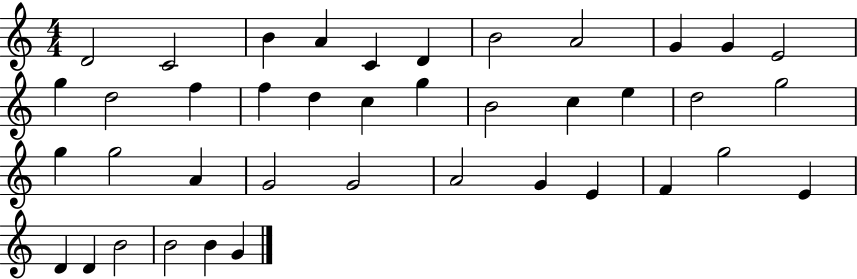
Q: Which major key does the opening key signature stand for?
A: C major